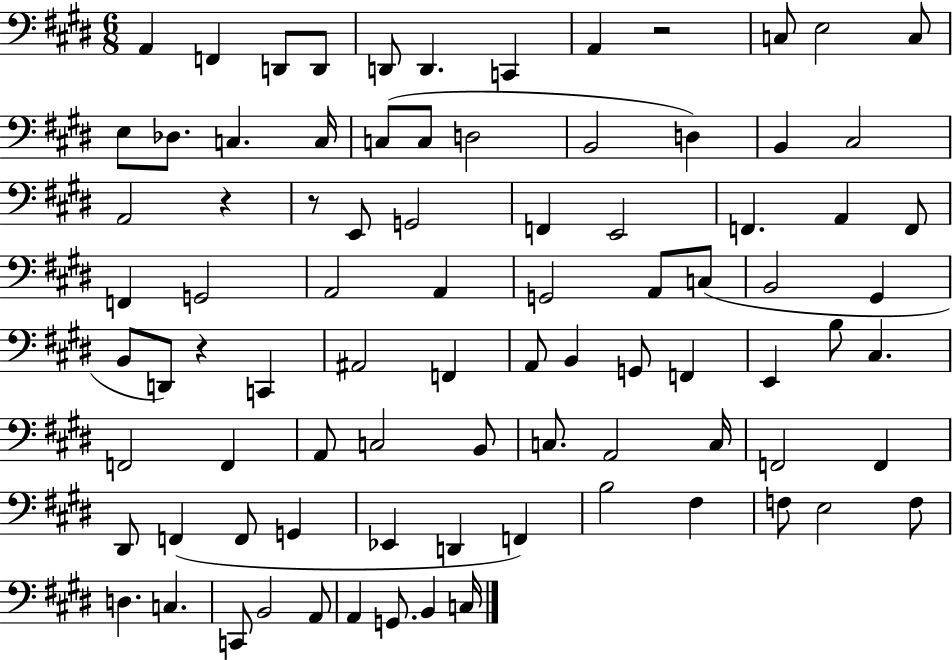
X:1
T:
M:6/8
L:1/8
K:E clef=bass
A,,2 =F,,2 =D,, =D,, | =D,, =D,,3 =C,,2 | A,,2 z4 | =C, E,4 =C, |
E, _D,3/2 =C,3 =C,/2 | (=C, =C, =D,4 | B,,4 =D,2) | B,,2 C,4 |
A,,4 z2 | z E,, =G,,4 | =F,,2 E,,4 | =F,,3 A,,2 =F,, |
=F,,2 =G,,4 | A,,4 A,,2 | =G,,4 A,, (=C, | B,,4 G,,2 |
B,, =D,,) z2 =C,,2 | ^A,,4 =F,,2 | A,, B,,2 =G,, =F,,2 | E,,2 B, C,3 |
=F,,4 =F,,2 | A,, =C,4 B,, | =C,3/2 A,,4 =C,/2 | =F,,4 =F,,2 |
D,, (=F,,2 =F,, =G,,2 | _E,,2 =D,,2 =F,,2) | B,4 F,2 | =F, E,4 =F, |
=D,3 =C,3 | =C,, B,,4 A,, | A,,2 =G,,3/2 B,,2 =C,/2 |]